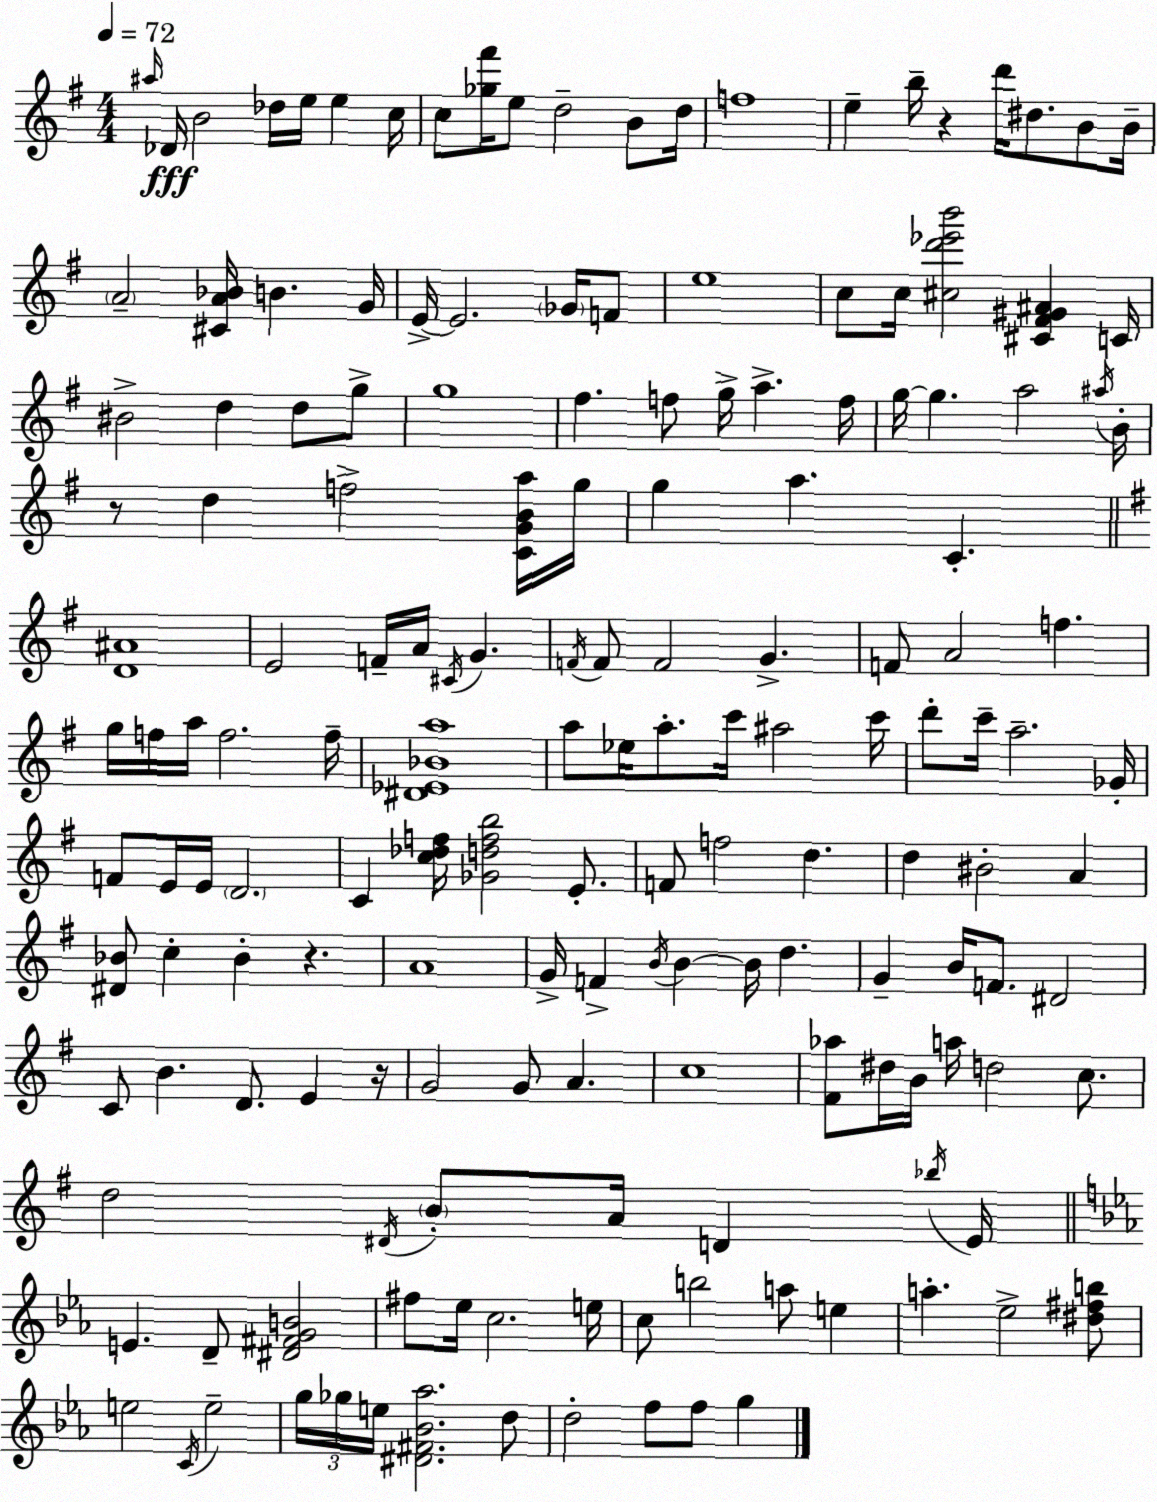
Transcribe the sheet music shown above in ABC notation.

X:1
T:
M:4/4
L:1/8
Q:1/4=72
K:Em
{^a/2} !fff!_D/2 B4 _d/2 e/2 e2 c/2 | c [_gf']/2 e !tenuto!d4 B d/2 | =f8 | !tenuto!e2 !tenuto!b/2 z2 d'/2 ^d3/2 B !tenuto!B/2 |
!tenuto!A4 [^CA_B]/2 =B3 G/2 | !accent!E/2- E6 _G/2 =F | e8 | c c/2 [^cd'_e'b']4 [^CF^G^A]2 =C/2 |
!accent!^B4 d2 d !accent!g | g8 | f3 =f !accent!g/2 !accent!a3 =f/2 | g/2- g3 a4 {/^a/2} .B/2 |
z d2 !accent!=f4 [CGBa]/2 g/2 | g2 a3 .C3 ||
K:Em
[D^A]8 | E4 !tenuto!=F/2 A/2 {/^C/2} G3 | {/=F/2} =F =F4 !accent!G3 | =F A4 =f3 |
g/2 =f/2 a/2 =f6 !tenuto!=f/2 | [^D_E_Ba]8 | a _e/2 .a3/2 c'/2 ^a4 c'/2 | .d' !tenuto!c'/2 !tenuto!a6 ._G/2 |
=F E/2 E/2 D6 | C2 [c_d=f]/2 [_G=d=fb]4 .E3/2 | =F =f4 d3 | d2 .^B4 A2 |
[^D_B] .c2 ._B2 z3 | A8 | !accent!G/2 !accent!=F2 {/B/2} B2- B/2 d3 | !tenuto!G2 B/2 =F3/2 ^D4 |
C B3 D3/2 E2 z/2 | G4 G A3 | c8 | [F_a] ^d/2 B/2 =a/2 =d4 c3/2 |
d4 {/^D/2} .B A/2 =D2 {/_b/2} E/2 ||
K:Eb
=E3 !tenuto!D [^D^FG=B]4 | ^f e/2 c6 =e/2 | c =b4 =a =e2 | .=a3 !accent!e4 [^d^f=b] |
=e4 {/C/2} !tenuto!=e4 | (3g/2 _g/2 =e/2 [^D^FBa]6 =d | .d4 f f g2 |]